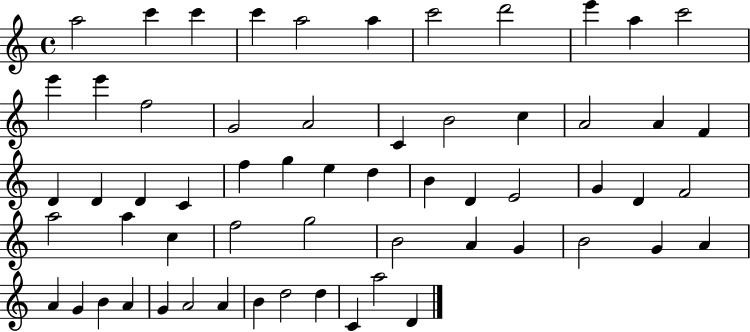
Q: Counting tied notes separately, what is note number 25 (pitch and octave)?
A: D4